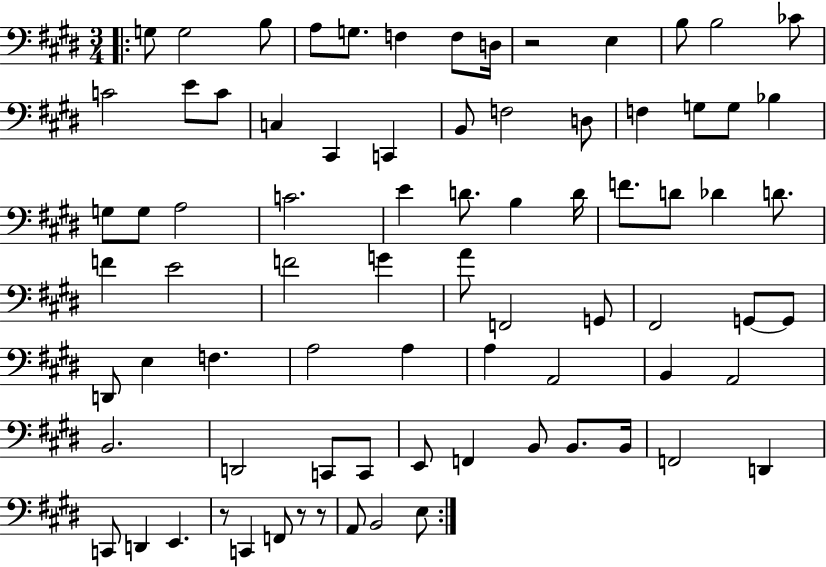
{
  \clef bass
  \numericTimeSignature
  \time 3/4
  \key e \major
  \repeat volta 2 { \bar ".|:" g8 g2 b8 | a8 g8. f4 f8 d16 | r2 e4 | b8 b2 ces'8 | \break c'2 e'8 c'8 | c4 cis,4 c,4 | b,8 f2 d8 | f4 g8 g8 bes4 | \break g8 g8 a2 | c'2. | e'4 d'8. b4 d'16 | f'8. d'8 des'4 d'8. | \break f'4 e'2 | f'2 g'4 | a'8 f,2 g,8 | fis,2 g,8~ g,8 | \break d,8 e4 f4. | a2 a4 | a4 a,2 | b,4 a,2 | \break b,2. | d,2 c,8 c,8 | e,8 f,4 b,8 b,8. b,16 | f,2 d,4 | \break c,8 d,4 e,4. | r8 c,4 f,8 r8 r8 | a,8 b,2 e8 | }
}